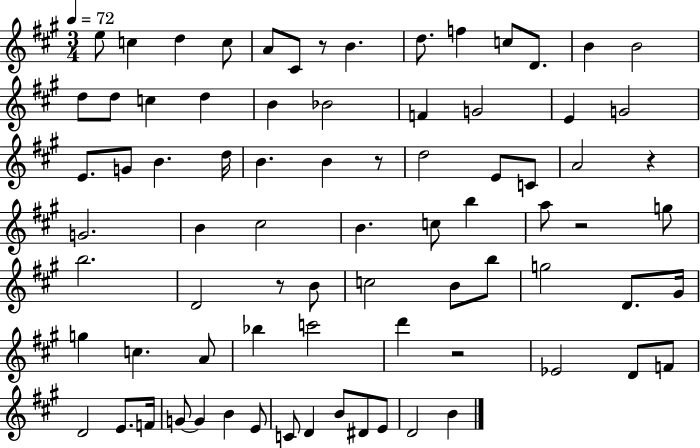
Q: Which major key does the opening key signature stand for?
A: A major